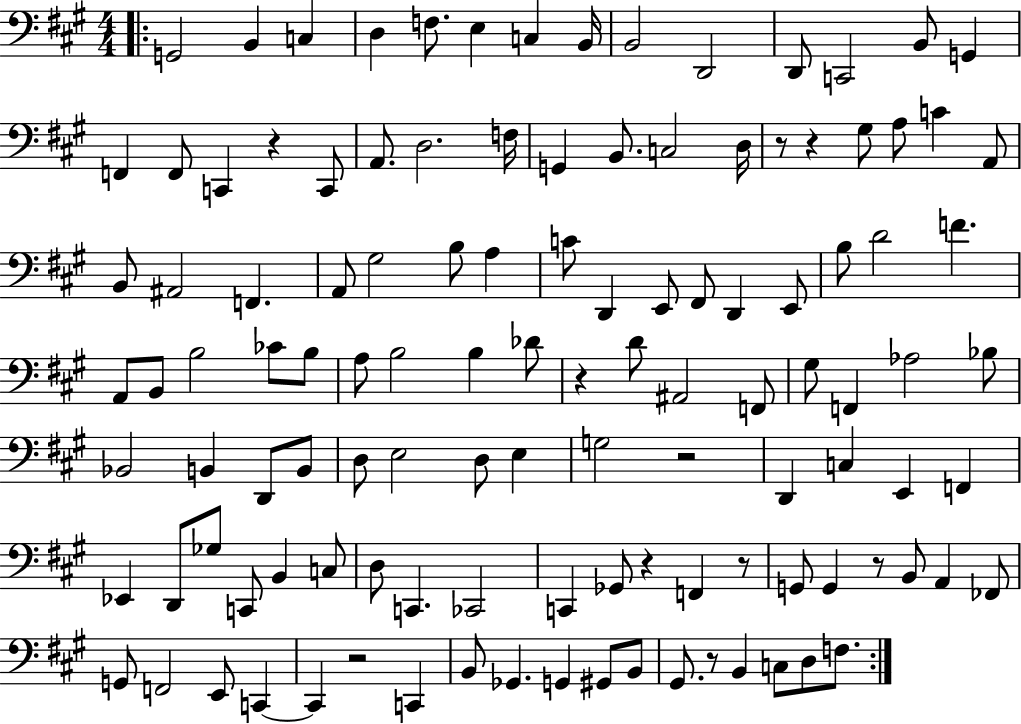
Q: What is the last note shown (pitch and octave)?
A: F3